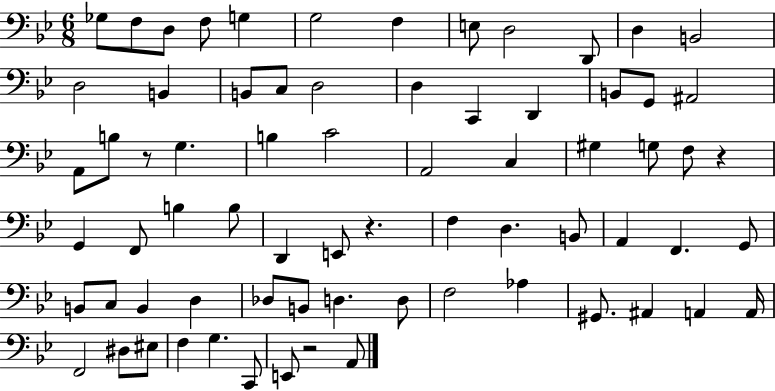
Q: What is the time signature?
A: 6/8